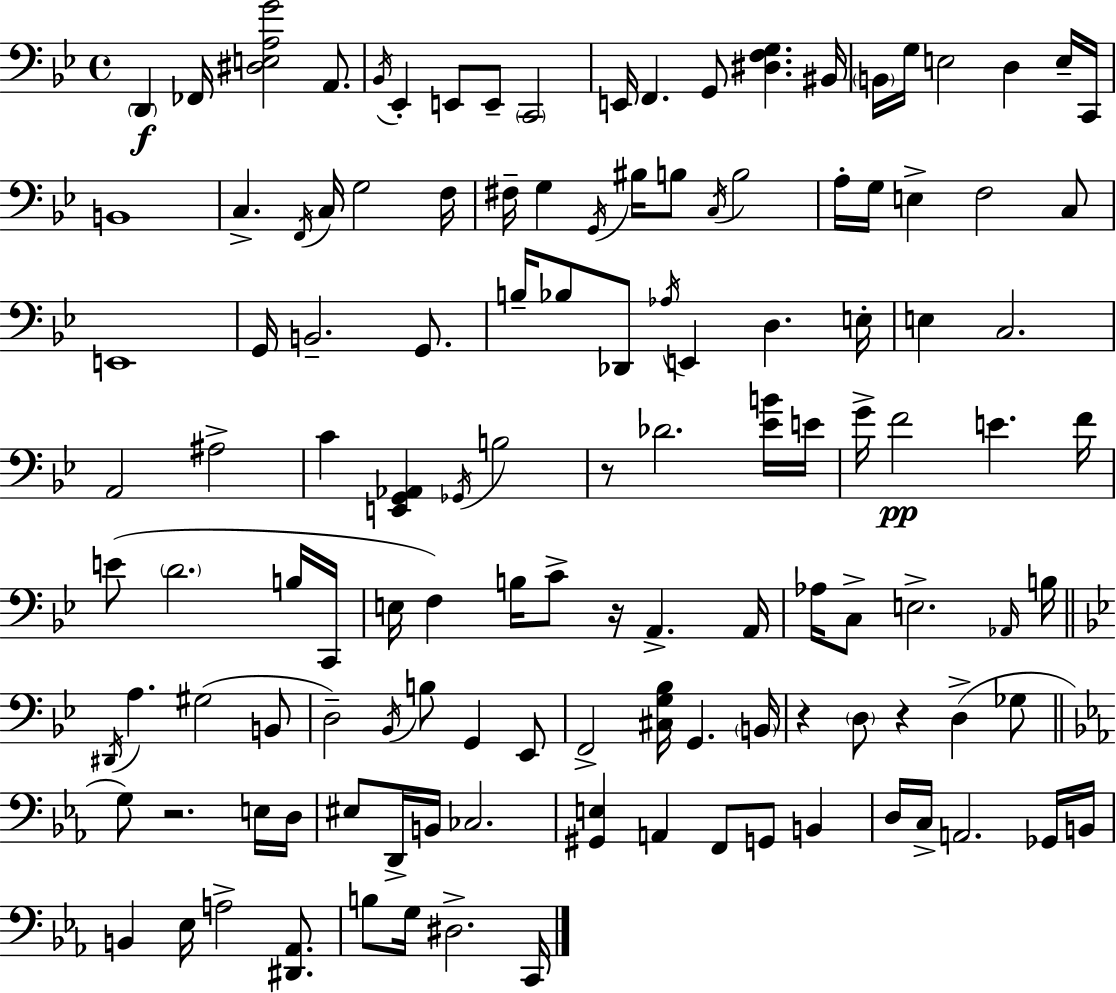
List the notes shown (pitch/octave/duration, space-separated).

D2/q Fb2/s [D#3,E3,A3,G4]/h A2/e. {Bb2/s} Eb2/q E2/e E2/e C2/h E2/s F2/q. G2/e [D#3,F3,G3]/q. B#2/s B2/s G3/s E3/h D3/q E3/s C2/s B2/w C3/q. {F2/s} C3/s G3/h F3/s F#3/s G3/q {G2/s} B#3/s B3/e {C3/s} B3/h A3/s G3/s E3/q F3/h C3/e E2/w G2/s B2/h. G2/e. B3/s Bb3/e Db2/e {Ab3/s} E2/q D3/q. E3/s E3/q C3/h. A2/h A#3/h C4/q [E2,G2,Ab2]/q {Gb2/s} B3/h R/e Db4/h. [Eb4,B4]/s E4/s G4/s F4/h E4/q. F4/s E4/e D4/h. B3/s C2/s E3/s F3/q B3/s C4/e R/s A2/q. A2/s Ab3/s C3/e E3/h. {Ab2/s} B3/s {D#2/s} A3/q. G#3/h B2/e D3/h {Bb2/s} B3/e G2/q Eb2/e F2/h [C#3,G3,Bb3]/s G2/q. B2/s R/q D3/e R/q D3/q Gb3/e G3/e R/h. E3/s D3/s E#3/e D2/s B2/s Cb3/h. [G#2,E3]/q A2/q F2/e G2/e B2/q D3/s C3/s A2/h. Gb2/s B2/s B2/q Eb3/s A3/h [D#2,Ab2]/e. B3/e G3/s D#3/h. C2/s